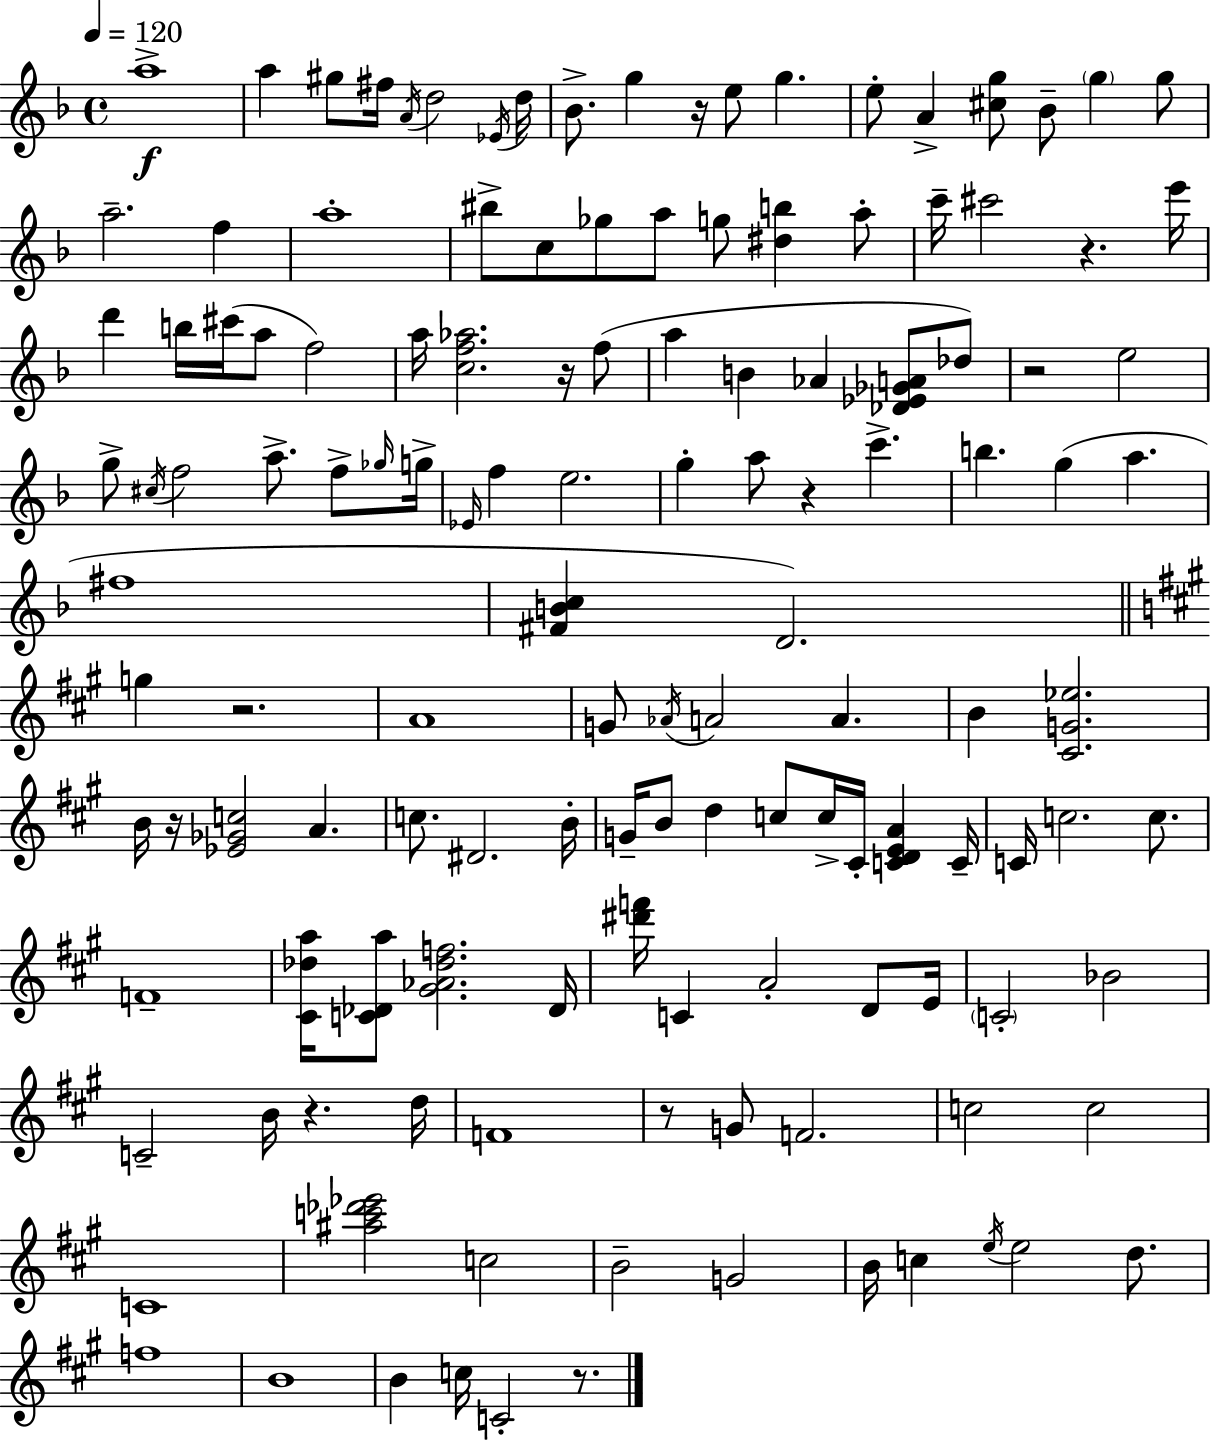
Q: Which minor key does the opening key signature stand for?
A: D minor